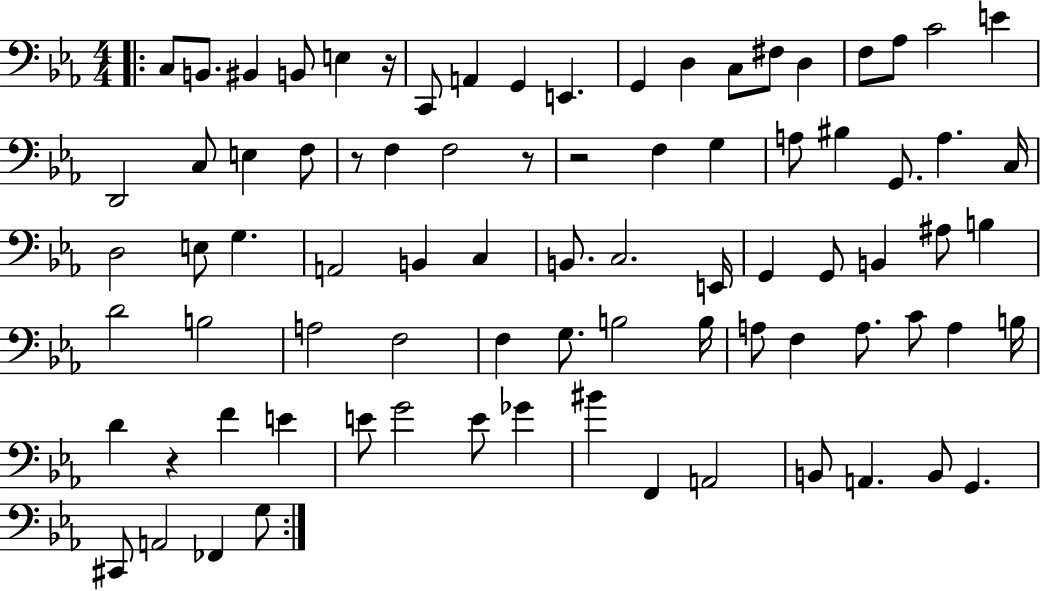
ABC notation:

X:1
T:
M:4/4
L:1/8
K:Eb clef=bass
|: C, =B,,3/2 ^B,,2 =B,, =E,2 z/2 | C,, =A,,2 G,,2 =E,,3 | G,,2 D,2 C, ^F, D,2 | F, A, C4 =E2 |
D,,4 C, =E,2 F, | z F,2 F,4 z | z4 F,2 G,2 | =A, ^B,2 G,,3/2 =A,3 C,/2 |
D,4 =E, G,3 | =A,,4 =B,,2 C,2 | =B,,3/2 C,6 =E,,/2 | G,,2 G,, =B,,2 ^A, =B,2 |
D4 =B,4 | =A,4 F,4 | F,2 G,3/2 =B,4 =B,/2 | =A, F,2 =A,3/2 C =A,2 =B,/2 |
D2 z2 F2 =E2 | =E G4 =E _G2 | ^B2 F,,2 =A,,4 | =B,, =A,,3 =B,, G,,3 |
^C,, =A,,4 _F,,2 G, :|